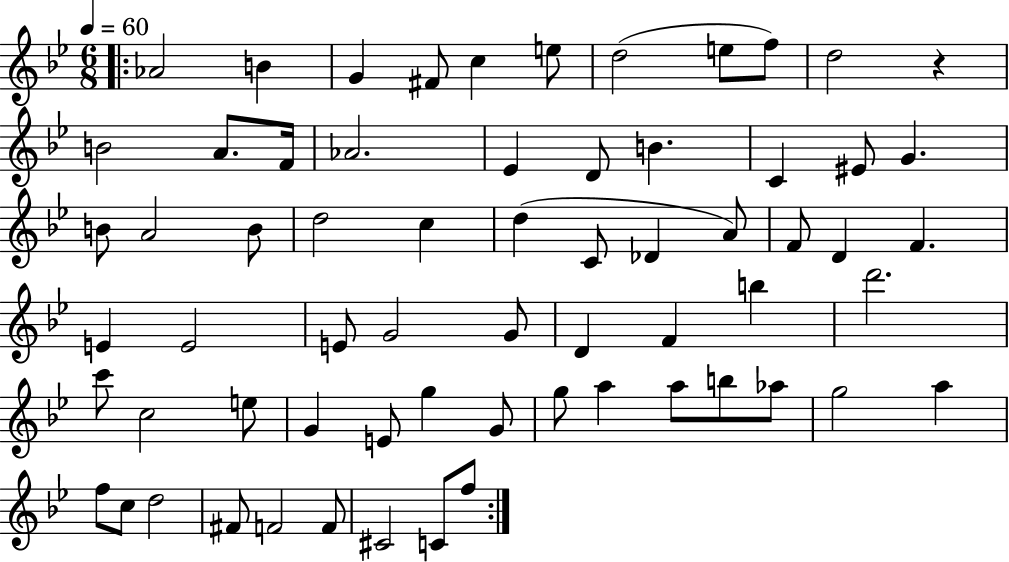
X:1
T:
M:6/8
L:1/8
Q:1/4=60
K:Bb
|: _A4 =B2 | G2 ^F c2 =e | (d4 =e f) | d4 z2 |
=B4 A3/2 F/2 | _A6 | E2 D =B3 | C2 ^E G3 |
=B A4 =B | d4 c2 | (d2 C _D2 A) | F D2 F3 |
=E2 =E4 | =E G4 G | D2 F2 =b2 | d'6 |
c' c4 =e | G2 =E g2 G | g a2 a =b _a | g4 a2 |
f c d4 | ^F =F4 =F | ^C4 =C f :|